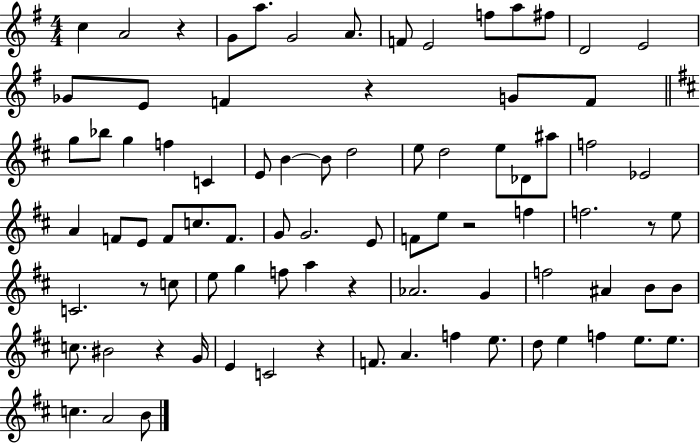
C5/q A4/h R/q G4/e A5/e. G4/h A4/e. F4/e E4/h F5/e A5/e F#5/e D4/h E4/h Gb4/e E4/e F4/q R/q G4/e F4/e G5/e Bb5/e G5/q F5/q C4/q E4/e B4/q B4/e D5/h E5/e D5/h E5/e Db4/e A#5/e F5/h Eb4/h A4/q F4/e E4/e F4/e C5/e. F4/e. G4/e G4/h. E4/e F4/e E5/e R/h F5/q F5/h. R/e E5/e C4/h. R/e C5/e E5/e G5/q F5/e A5/q R/q Ab4/h. G4/q F5/h A#4/q B4/e B4/e C5/e. B#4/h R/q G4/s E4/q C4/h R/q F4/e. A4/q. F5/q E5/e. D5/e E5/q F5/q E5/e. E5/e. C5/q. A4/h B4/e